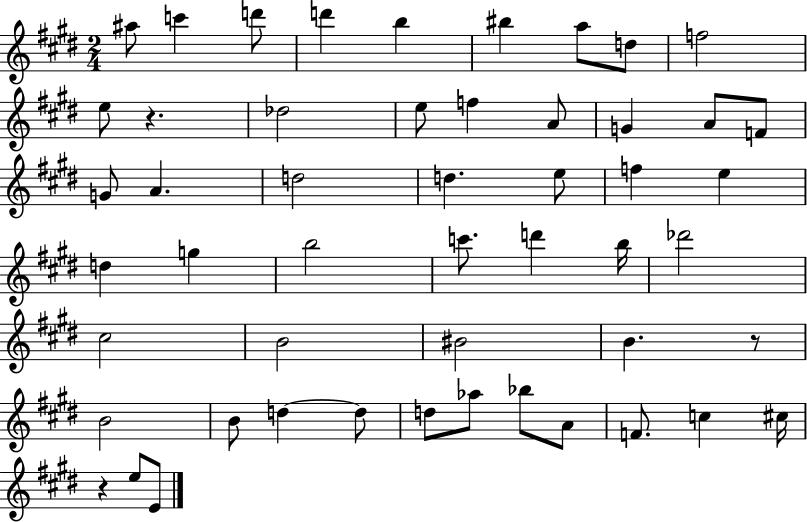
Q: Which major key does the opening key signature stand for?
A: E major